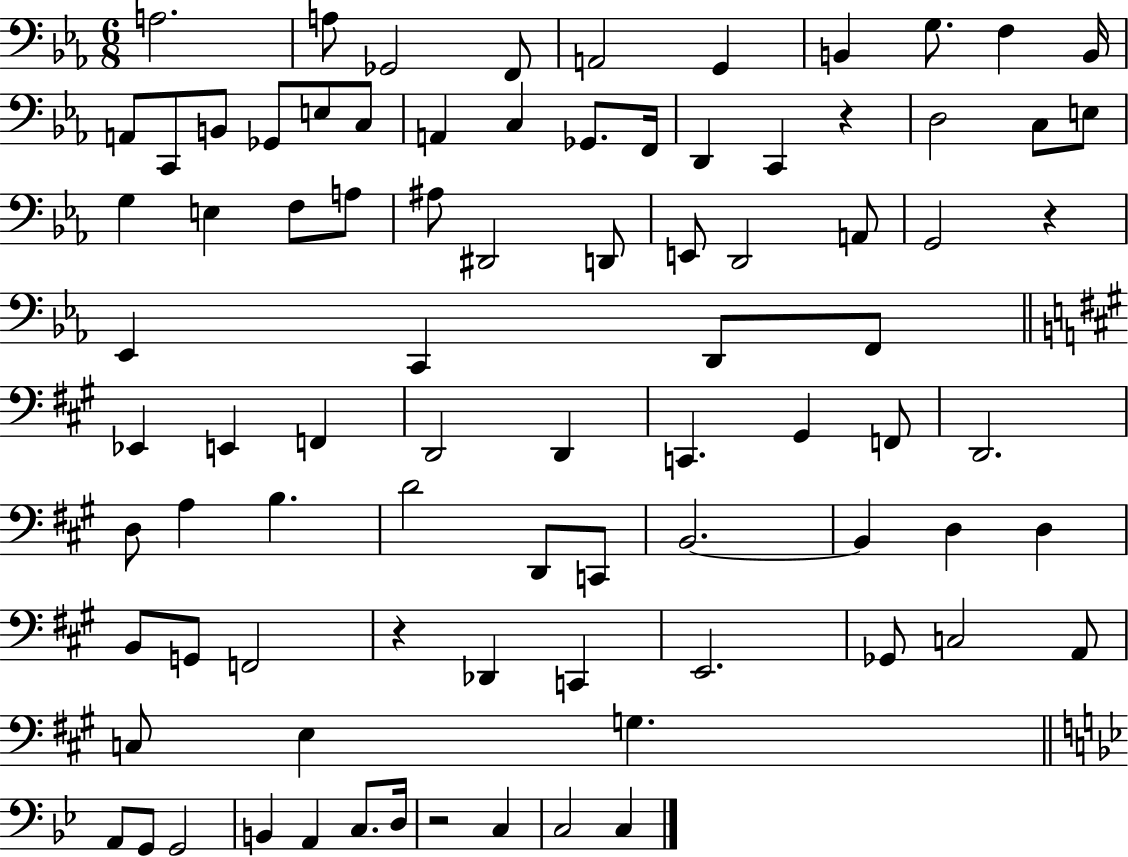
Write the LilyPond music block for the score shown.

{
  \clef bass
  \numericTimeSignature
  \time 6/8
  \key ees \major
  a2. | a8 ges,2 f,8 | a,2 g,4 | b,4 g8. f4 b,16 | \break a,8 c,8 b,8 ges,8 e8 c8 | a,4 c4 ges,8. f,16 | d,4 c,4 r4 | d2 c8 e8 | \break g4 e4 f8 a8 | ais8 dis,2 d,8 | e,8 d,2 a,8 | g,2 r4 | \break ees,4 c,4 d,8 f,8 | \bar "||" \break \key a \major ees,4 e,4 f,4 | d,2 d,4 | c,4. gis,4 f,8 | d,2. | \break d8 a4 b4. | d'2 d,8 c,8 | b,2.~ | b,4 d4 d4 | \break b,8 g,8 f,2 | r4 des,4 c,4 | e,2. | ges,8 c2 a,8 | \break c8 e4 g4. | \bar "||" \break \key bes \major a,8 g,8 g,2 | b,4 a,4 c8. d16 | r2 c4 | c2 c4 | \break \bar "|."
}